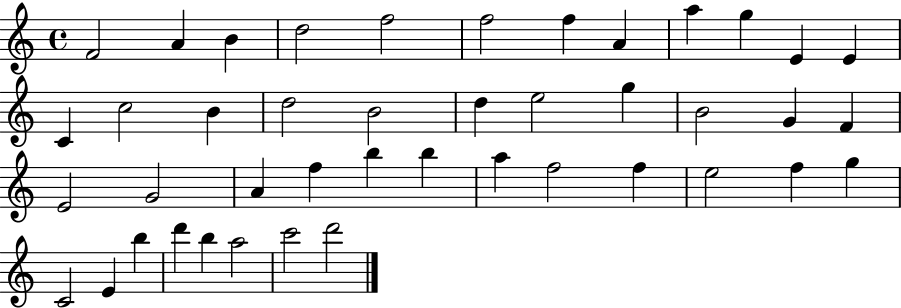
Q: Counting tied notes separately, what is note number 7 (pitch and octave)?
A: F5